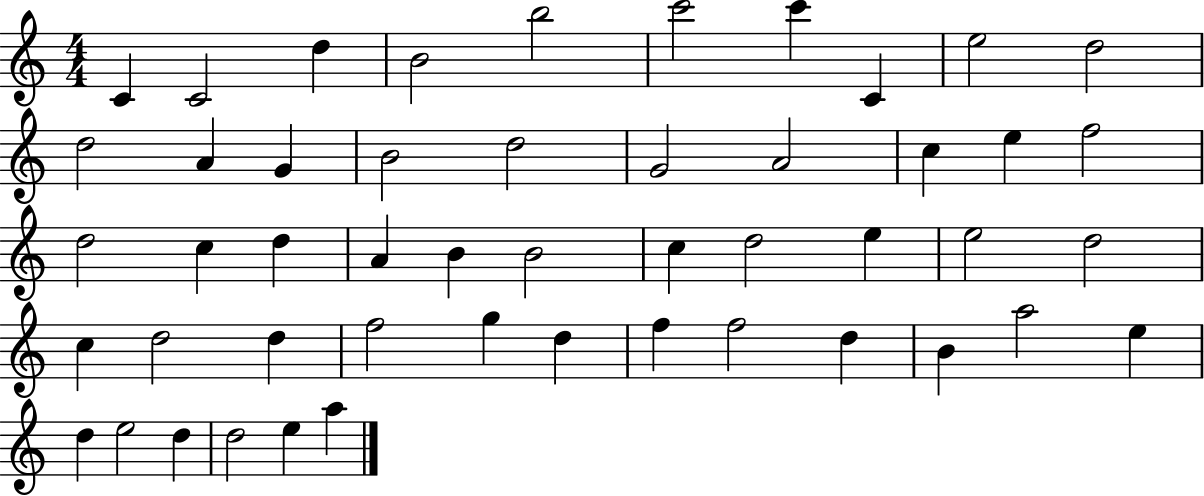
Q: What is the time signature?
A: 4/4